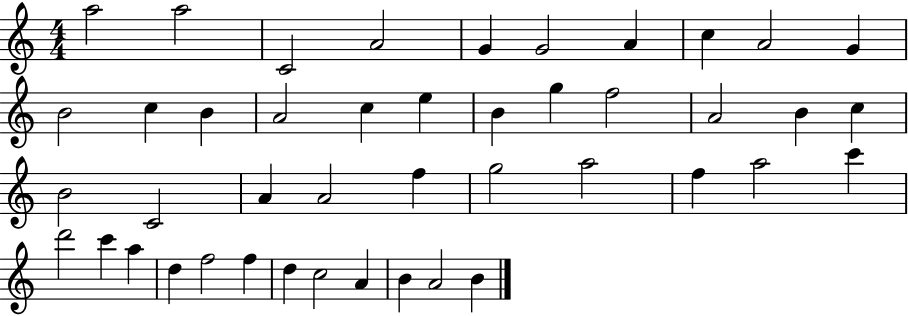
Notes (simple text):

A5/h A5/h C4/h A4/h G4/q G4/h A4/q C5/q A4/h G4/q B4/h C5/q B4/q A4/h C5/q E5/q B4/q G5/q F5/h A4/h B4/q C5/q B4/h C4/h A4/q A4/h F5/q G5/h A5/h F5/q A5/h C6/q D6/h C6/q A5/q D5/q F5/h F5/q D5/q C5/h A4/q B4/q A4/h B4/q